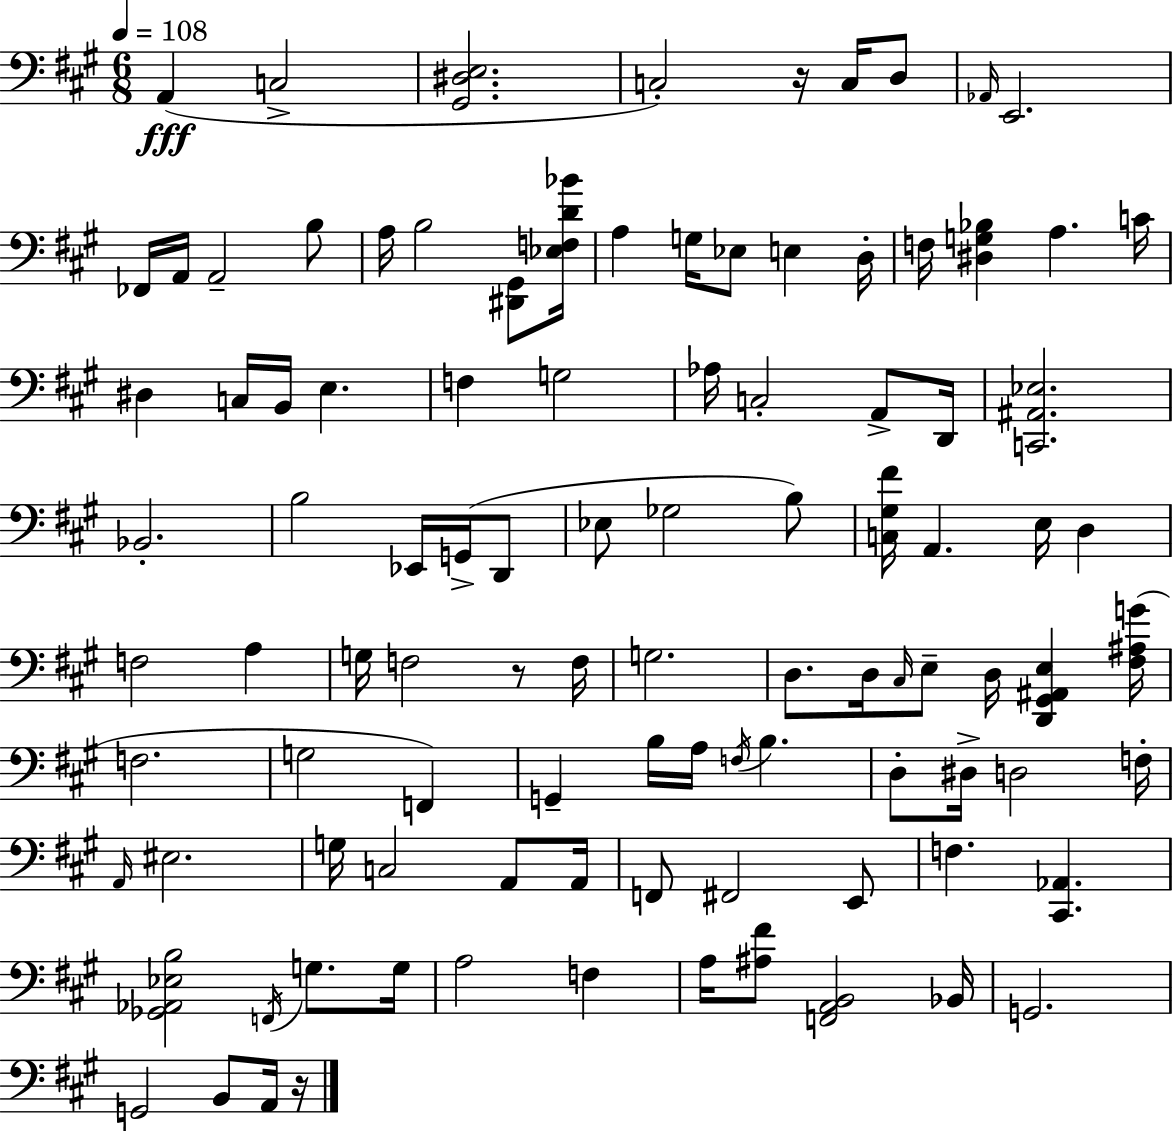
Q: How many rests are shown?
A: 3